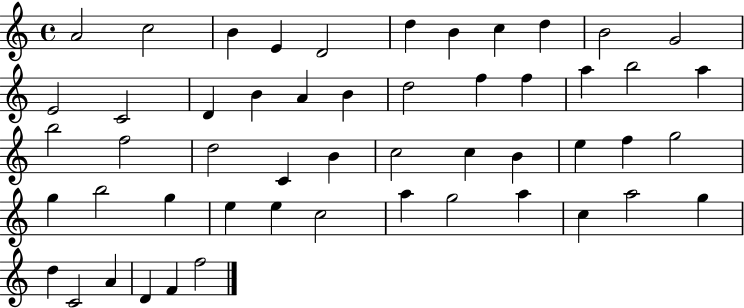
{
  \clef treble
  \time 4/4
  \defaultTimeSignature
  \key c \major
  a'2 c''2 | b'4 e'4 d'2 | d''4 b'4 c''4 d''4 | b'2 g'2 | \break e'2 c'2 | d'4 b'4 a'4 b'4 | d''2 f''4 f''4 | a''4 b''2 a''4 | \break b''2 f''2 | d''2 c'4 b'4 | c''2 c''4 b'4 | e''4 f''4 g''2 | \break g''4 b''2 g''4 | e''4 e''4 c''2 | a''4 g''2 a''4 | c''4 a''2 g''4 | \break d''4 c'2 a'4 | d'4 f'4 f''2 | \bar "|."
}